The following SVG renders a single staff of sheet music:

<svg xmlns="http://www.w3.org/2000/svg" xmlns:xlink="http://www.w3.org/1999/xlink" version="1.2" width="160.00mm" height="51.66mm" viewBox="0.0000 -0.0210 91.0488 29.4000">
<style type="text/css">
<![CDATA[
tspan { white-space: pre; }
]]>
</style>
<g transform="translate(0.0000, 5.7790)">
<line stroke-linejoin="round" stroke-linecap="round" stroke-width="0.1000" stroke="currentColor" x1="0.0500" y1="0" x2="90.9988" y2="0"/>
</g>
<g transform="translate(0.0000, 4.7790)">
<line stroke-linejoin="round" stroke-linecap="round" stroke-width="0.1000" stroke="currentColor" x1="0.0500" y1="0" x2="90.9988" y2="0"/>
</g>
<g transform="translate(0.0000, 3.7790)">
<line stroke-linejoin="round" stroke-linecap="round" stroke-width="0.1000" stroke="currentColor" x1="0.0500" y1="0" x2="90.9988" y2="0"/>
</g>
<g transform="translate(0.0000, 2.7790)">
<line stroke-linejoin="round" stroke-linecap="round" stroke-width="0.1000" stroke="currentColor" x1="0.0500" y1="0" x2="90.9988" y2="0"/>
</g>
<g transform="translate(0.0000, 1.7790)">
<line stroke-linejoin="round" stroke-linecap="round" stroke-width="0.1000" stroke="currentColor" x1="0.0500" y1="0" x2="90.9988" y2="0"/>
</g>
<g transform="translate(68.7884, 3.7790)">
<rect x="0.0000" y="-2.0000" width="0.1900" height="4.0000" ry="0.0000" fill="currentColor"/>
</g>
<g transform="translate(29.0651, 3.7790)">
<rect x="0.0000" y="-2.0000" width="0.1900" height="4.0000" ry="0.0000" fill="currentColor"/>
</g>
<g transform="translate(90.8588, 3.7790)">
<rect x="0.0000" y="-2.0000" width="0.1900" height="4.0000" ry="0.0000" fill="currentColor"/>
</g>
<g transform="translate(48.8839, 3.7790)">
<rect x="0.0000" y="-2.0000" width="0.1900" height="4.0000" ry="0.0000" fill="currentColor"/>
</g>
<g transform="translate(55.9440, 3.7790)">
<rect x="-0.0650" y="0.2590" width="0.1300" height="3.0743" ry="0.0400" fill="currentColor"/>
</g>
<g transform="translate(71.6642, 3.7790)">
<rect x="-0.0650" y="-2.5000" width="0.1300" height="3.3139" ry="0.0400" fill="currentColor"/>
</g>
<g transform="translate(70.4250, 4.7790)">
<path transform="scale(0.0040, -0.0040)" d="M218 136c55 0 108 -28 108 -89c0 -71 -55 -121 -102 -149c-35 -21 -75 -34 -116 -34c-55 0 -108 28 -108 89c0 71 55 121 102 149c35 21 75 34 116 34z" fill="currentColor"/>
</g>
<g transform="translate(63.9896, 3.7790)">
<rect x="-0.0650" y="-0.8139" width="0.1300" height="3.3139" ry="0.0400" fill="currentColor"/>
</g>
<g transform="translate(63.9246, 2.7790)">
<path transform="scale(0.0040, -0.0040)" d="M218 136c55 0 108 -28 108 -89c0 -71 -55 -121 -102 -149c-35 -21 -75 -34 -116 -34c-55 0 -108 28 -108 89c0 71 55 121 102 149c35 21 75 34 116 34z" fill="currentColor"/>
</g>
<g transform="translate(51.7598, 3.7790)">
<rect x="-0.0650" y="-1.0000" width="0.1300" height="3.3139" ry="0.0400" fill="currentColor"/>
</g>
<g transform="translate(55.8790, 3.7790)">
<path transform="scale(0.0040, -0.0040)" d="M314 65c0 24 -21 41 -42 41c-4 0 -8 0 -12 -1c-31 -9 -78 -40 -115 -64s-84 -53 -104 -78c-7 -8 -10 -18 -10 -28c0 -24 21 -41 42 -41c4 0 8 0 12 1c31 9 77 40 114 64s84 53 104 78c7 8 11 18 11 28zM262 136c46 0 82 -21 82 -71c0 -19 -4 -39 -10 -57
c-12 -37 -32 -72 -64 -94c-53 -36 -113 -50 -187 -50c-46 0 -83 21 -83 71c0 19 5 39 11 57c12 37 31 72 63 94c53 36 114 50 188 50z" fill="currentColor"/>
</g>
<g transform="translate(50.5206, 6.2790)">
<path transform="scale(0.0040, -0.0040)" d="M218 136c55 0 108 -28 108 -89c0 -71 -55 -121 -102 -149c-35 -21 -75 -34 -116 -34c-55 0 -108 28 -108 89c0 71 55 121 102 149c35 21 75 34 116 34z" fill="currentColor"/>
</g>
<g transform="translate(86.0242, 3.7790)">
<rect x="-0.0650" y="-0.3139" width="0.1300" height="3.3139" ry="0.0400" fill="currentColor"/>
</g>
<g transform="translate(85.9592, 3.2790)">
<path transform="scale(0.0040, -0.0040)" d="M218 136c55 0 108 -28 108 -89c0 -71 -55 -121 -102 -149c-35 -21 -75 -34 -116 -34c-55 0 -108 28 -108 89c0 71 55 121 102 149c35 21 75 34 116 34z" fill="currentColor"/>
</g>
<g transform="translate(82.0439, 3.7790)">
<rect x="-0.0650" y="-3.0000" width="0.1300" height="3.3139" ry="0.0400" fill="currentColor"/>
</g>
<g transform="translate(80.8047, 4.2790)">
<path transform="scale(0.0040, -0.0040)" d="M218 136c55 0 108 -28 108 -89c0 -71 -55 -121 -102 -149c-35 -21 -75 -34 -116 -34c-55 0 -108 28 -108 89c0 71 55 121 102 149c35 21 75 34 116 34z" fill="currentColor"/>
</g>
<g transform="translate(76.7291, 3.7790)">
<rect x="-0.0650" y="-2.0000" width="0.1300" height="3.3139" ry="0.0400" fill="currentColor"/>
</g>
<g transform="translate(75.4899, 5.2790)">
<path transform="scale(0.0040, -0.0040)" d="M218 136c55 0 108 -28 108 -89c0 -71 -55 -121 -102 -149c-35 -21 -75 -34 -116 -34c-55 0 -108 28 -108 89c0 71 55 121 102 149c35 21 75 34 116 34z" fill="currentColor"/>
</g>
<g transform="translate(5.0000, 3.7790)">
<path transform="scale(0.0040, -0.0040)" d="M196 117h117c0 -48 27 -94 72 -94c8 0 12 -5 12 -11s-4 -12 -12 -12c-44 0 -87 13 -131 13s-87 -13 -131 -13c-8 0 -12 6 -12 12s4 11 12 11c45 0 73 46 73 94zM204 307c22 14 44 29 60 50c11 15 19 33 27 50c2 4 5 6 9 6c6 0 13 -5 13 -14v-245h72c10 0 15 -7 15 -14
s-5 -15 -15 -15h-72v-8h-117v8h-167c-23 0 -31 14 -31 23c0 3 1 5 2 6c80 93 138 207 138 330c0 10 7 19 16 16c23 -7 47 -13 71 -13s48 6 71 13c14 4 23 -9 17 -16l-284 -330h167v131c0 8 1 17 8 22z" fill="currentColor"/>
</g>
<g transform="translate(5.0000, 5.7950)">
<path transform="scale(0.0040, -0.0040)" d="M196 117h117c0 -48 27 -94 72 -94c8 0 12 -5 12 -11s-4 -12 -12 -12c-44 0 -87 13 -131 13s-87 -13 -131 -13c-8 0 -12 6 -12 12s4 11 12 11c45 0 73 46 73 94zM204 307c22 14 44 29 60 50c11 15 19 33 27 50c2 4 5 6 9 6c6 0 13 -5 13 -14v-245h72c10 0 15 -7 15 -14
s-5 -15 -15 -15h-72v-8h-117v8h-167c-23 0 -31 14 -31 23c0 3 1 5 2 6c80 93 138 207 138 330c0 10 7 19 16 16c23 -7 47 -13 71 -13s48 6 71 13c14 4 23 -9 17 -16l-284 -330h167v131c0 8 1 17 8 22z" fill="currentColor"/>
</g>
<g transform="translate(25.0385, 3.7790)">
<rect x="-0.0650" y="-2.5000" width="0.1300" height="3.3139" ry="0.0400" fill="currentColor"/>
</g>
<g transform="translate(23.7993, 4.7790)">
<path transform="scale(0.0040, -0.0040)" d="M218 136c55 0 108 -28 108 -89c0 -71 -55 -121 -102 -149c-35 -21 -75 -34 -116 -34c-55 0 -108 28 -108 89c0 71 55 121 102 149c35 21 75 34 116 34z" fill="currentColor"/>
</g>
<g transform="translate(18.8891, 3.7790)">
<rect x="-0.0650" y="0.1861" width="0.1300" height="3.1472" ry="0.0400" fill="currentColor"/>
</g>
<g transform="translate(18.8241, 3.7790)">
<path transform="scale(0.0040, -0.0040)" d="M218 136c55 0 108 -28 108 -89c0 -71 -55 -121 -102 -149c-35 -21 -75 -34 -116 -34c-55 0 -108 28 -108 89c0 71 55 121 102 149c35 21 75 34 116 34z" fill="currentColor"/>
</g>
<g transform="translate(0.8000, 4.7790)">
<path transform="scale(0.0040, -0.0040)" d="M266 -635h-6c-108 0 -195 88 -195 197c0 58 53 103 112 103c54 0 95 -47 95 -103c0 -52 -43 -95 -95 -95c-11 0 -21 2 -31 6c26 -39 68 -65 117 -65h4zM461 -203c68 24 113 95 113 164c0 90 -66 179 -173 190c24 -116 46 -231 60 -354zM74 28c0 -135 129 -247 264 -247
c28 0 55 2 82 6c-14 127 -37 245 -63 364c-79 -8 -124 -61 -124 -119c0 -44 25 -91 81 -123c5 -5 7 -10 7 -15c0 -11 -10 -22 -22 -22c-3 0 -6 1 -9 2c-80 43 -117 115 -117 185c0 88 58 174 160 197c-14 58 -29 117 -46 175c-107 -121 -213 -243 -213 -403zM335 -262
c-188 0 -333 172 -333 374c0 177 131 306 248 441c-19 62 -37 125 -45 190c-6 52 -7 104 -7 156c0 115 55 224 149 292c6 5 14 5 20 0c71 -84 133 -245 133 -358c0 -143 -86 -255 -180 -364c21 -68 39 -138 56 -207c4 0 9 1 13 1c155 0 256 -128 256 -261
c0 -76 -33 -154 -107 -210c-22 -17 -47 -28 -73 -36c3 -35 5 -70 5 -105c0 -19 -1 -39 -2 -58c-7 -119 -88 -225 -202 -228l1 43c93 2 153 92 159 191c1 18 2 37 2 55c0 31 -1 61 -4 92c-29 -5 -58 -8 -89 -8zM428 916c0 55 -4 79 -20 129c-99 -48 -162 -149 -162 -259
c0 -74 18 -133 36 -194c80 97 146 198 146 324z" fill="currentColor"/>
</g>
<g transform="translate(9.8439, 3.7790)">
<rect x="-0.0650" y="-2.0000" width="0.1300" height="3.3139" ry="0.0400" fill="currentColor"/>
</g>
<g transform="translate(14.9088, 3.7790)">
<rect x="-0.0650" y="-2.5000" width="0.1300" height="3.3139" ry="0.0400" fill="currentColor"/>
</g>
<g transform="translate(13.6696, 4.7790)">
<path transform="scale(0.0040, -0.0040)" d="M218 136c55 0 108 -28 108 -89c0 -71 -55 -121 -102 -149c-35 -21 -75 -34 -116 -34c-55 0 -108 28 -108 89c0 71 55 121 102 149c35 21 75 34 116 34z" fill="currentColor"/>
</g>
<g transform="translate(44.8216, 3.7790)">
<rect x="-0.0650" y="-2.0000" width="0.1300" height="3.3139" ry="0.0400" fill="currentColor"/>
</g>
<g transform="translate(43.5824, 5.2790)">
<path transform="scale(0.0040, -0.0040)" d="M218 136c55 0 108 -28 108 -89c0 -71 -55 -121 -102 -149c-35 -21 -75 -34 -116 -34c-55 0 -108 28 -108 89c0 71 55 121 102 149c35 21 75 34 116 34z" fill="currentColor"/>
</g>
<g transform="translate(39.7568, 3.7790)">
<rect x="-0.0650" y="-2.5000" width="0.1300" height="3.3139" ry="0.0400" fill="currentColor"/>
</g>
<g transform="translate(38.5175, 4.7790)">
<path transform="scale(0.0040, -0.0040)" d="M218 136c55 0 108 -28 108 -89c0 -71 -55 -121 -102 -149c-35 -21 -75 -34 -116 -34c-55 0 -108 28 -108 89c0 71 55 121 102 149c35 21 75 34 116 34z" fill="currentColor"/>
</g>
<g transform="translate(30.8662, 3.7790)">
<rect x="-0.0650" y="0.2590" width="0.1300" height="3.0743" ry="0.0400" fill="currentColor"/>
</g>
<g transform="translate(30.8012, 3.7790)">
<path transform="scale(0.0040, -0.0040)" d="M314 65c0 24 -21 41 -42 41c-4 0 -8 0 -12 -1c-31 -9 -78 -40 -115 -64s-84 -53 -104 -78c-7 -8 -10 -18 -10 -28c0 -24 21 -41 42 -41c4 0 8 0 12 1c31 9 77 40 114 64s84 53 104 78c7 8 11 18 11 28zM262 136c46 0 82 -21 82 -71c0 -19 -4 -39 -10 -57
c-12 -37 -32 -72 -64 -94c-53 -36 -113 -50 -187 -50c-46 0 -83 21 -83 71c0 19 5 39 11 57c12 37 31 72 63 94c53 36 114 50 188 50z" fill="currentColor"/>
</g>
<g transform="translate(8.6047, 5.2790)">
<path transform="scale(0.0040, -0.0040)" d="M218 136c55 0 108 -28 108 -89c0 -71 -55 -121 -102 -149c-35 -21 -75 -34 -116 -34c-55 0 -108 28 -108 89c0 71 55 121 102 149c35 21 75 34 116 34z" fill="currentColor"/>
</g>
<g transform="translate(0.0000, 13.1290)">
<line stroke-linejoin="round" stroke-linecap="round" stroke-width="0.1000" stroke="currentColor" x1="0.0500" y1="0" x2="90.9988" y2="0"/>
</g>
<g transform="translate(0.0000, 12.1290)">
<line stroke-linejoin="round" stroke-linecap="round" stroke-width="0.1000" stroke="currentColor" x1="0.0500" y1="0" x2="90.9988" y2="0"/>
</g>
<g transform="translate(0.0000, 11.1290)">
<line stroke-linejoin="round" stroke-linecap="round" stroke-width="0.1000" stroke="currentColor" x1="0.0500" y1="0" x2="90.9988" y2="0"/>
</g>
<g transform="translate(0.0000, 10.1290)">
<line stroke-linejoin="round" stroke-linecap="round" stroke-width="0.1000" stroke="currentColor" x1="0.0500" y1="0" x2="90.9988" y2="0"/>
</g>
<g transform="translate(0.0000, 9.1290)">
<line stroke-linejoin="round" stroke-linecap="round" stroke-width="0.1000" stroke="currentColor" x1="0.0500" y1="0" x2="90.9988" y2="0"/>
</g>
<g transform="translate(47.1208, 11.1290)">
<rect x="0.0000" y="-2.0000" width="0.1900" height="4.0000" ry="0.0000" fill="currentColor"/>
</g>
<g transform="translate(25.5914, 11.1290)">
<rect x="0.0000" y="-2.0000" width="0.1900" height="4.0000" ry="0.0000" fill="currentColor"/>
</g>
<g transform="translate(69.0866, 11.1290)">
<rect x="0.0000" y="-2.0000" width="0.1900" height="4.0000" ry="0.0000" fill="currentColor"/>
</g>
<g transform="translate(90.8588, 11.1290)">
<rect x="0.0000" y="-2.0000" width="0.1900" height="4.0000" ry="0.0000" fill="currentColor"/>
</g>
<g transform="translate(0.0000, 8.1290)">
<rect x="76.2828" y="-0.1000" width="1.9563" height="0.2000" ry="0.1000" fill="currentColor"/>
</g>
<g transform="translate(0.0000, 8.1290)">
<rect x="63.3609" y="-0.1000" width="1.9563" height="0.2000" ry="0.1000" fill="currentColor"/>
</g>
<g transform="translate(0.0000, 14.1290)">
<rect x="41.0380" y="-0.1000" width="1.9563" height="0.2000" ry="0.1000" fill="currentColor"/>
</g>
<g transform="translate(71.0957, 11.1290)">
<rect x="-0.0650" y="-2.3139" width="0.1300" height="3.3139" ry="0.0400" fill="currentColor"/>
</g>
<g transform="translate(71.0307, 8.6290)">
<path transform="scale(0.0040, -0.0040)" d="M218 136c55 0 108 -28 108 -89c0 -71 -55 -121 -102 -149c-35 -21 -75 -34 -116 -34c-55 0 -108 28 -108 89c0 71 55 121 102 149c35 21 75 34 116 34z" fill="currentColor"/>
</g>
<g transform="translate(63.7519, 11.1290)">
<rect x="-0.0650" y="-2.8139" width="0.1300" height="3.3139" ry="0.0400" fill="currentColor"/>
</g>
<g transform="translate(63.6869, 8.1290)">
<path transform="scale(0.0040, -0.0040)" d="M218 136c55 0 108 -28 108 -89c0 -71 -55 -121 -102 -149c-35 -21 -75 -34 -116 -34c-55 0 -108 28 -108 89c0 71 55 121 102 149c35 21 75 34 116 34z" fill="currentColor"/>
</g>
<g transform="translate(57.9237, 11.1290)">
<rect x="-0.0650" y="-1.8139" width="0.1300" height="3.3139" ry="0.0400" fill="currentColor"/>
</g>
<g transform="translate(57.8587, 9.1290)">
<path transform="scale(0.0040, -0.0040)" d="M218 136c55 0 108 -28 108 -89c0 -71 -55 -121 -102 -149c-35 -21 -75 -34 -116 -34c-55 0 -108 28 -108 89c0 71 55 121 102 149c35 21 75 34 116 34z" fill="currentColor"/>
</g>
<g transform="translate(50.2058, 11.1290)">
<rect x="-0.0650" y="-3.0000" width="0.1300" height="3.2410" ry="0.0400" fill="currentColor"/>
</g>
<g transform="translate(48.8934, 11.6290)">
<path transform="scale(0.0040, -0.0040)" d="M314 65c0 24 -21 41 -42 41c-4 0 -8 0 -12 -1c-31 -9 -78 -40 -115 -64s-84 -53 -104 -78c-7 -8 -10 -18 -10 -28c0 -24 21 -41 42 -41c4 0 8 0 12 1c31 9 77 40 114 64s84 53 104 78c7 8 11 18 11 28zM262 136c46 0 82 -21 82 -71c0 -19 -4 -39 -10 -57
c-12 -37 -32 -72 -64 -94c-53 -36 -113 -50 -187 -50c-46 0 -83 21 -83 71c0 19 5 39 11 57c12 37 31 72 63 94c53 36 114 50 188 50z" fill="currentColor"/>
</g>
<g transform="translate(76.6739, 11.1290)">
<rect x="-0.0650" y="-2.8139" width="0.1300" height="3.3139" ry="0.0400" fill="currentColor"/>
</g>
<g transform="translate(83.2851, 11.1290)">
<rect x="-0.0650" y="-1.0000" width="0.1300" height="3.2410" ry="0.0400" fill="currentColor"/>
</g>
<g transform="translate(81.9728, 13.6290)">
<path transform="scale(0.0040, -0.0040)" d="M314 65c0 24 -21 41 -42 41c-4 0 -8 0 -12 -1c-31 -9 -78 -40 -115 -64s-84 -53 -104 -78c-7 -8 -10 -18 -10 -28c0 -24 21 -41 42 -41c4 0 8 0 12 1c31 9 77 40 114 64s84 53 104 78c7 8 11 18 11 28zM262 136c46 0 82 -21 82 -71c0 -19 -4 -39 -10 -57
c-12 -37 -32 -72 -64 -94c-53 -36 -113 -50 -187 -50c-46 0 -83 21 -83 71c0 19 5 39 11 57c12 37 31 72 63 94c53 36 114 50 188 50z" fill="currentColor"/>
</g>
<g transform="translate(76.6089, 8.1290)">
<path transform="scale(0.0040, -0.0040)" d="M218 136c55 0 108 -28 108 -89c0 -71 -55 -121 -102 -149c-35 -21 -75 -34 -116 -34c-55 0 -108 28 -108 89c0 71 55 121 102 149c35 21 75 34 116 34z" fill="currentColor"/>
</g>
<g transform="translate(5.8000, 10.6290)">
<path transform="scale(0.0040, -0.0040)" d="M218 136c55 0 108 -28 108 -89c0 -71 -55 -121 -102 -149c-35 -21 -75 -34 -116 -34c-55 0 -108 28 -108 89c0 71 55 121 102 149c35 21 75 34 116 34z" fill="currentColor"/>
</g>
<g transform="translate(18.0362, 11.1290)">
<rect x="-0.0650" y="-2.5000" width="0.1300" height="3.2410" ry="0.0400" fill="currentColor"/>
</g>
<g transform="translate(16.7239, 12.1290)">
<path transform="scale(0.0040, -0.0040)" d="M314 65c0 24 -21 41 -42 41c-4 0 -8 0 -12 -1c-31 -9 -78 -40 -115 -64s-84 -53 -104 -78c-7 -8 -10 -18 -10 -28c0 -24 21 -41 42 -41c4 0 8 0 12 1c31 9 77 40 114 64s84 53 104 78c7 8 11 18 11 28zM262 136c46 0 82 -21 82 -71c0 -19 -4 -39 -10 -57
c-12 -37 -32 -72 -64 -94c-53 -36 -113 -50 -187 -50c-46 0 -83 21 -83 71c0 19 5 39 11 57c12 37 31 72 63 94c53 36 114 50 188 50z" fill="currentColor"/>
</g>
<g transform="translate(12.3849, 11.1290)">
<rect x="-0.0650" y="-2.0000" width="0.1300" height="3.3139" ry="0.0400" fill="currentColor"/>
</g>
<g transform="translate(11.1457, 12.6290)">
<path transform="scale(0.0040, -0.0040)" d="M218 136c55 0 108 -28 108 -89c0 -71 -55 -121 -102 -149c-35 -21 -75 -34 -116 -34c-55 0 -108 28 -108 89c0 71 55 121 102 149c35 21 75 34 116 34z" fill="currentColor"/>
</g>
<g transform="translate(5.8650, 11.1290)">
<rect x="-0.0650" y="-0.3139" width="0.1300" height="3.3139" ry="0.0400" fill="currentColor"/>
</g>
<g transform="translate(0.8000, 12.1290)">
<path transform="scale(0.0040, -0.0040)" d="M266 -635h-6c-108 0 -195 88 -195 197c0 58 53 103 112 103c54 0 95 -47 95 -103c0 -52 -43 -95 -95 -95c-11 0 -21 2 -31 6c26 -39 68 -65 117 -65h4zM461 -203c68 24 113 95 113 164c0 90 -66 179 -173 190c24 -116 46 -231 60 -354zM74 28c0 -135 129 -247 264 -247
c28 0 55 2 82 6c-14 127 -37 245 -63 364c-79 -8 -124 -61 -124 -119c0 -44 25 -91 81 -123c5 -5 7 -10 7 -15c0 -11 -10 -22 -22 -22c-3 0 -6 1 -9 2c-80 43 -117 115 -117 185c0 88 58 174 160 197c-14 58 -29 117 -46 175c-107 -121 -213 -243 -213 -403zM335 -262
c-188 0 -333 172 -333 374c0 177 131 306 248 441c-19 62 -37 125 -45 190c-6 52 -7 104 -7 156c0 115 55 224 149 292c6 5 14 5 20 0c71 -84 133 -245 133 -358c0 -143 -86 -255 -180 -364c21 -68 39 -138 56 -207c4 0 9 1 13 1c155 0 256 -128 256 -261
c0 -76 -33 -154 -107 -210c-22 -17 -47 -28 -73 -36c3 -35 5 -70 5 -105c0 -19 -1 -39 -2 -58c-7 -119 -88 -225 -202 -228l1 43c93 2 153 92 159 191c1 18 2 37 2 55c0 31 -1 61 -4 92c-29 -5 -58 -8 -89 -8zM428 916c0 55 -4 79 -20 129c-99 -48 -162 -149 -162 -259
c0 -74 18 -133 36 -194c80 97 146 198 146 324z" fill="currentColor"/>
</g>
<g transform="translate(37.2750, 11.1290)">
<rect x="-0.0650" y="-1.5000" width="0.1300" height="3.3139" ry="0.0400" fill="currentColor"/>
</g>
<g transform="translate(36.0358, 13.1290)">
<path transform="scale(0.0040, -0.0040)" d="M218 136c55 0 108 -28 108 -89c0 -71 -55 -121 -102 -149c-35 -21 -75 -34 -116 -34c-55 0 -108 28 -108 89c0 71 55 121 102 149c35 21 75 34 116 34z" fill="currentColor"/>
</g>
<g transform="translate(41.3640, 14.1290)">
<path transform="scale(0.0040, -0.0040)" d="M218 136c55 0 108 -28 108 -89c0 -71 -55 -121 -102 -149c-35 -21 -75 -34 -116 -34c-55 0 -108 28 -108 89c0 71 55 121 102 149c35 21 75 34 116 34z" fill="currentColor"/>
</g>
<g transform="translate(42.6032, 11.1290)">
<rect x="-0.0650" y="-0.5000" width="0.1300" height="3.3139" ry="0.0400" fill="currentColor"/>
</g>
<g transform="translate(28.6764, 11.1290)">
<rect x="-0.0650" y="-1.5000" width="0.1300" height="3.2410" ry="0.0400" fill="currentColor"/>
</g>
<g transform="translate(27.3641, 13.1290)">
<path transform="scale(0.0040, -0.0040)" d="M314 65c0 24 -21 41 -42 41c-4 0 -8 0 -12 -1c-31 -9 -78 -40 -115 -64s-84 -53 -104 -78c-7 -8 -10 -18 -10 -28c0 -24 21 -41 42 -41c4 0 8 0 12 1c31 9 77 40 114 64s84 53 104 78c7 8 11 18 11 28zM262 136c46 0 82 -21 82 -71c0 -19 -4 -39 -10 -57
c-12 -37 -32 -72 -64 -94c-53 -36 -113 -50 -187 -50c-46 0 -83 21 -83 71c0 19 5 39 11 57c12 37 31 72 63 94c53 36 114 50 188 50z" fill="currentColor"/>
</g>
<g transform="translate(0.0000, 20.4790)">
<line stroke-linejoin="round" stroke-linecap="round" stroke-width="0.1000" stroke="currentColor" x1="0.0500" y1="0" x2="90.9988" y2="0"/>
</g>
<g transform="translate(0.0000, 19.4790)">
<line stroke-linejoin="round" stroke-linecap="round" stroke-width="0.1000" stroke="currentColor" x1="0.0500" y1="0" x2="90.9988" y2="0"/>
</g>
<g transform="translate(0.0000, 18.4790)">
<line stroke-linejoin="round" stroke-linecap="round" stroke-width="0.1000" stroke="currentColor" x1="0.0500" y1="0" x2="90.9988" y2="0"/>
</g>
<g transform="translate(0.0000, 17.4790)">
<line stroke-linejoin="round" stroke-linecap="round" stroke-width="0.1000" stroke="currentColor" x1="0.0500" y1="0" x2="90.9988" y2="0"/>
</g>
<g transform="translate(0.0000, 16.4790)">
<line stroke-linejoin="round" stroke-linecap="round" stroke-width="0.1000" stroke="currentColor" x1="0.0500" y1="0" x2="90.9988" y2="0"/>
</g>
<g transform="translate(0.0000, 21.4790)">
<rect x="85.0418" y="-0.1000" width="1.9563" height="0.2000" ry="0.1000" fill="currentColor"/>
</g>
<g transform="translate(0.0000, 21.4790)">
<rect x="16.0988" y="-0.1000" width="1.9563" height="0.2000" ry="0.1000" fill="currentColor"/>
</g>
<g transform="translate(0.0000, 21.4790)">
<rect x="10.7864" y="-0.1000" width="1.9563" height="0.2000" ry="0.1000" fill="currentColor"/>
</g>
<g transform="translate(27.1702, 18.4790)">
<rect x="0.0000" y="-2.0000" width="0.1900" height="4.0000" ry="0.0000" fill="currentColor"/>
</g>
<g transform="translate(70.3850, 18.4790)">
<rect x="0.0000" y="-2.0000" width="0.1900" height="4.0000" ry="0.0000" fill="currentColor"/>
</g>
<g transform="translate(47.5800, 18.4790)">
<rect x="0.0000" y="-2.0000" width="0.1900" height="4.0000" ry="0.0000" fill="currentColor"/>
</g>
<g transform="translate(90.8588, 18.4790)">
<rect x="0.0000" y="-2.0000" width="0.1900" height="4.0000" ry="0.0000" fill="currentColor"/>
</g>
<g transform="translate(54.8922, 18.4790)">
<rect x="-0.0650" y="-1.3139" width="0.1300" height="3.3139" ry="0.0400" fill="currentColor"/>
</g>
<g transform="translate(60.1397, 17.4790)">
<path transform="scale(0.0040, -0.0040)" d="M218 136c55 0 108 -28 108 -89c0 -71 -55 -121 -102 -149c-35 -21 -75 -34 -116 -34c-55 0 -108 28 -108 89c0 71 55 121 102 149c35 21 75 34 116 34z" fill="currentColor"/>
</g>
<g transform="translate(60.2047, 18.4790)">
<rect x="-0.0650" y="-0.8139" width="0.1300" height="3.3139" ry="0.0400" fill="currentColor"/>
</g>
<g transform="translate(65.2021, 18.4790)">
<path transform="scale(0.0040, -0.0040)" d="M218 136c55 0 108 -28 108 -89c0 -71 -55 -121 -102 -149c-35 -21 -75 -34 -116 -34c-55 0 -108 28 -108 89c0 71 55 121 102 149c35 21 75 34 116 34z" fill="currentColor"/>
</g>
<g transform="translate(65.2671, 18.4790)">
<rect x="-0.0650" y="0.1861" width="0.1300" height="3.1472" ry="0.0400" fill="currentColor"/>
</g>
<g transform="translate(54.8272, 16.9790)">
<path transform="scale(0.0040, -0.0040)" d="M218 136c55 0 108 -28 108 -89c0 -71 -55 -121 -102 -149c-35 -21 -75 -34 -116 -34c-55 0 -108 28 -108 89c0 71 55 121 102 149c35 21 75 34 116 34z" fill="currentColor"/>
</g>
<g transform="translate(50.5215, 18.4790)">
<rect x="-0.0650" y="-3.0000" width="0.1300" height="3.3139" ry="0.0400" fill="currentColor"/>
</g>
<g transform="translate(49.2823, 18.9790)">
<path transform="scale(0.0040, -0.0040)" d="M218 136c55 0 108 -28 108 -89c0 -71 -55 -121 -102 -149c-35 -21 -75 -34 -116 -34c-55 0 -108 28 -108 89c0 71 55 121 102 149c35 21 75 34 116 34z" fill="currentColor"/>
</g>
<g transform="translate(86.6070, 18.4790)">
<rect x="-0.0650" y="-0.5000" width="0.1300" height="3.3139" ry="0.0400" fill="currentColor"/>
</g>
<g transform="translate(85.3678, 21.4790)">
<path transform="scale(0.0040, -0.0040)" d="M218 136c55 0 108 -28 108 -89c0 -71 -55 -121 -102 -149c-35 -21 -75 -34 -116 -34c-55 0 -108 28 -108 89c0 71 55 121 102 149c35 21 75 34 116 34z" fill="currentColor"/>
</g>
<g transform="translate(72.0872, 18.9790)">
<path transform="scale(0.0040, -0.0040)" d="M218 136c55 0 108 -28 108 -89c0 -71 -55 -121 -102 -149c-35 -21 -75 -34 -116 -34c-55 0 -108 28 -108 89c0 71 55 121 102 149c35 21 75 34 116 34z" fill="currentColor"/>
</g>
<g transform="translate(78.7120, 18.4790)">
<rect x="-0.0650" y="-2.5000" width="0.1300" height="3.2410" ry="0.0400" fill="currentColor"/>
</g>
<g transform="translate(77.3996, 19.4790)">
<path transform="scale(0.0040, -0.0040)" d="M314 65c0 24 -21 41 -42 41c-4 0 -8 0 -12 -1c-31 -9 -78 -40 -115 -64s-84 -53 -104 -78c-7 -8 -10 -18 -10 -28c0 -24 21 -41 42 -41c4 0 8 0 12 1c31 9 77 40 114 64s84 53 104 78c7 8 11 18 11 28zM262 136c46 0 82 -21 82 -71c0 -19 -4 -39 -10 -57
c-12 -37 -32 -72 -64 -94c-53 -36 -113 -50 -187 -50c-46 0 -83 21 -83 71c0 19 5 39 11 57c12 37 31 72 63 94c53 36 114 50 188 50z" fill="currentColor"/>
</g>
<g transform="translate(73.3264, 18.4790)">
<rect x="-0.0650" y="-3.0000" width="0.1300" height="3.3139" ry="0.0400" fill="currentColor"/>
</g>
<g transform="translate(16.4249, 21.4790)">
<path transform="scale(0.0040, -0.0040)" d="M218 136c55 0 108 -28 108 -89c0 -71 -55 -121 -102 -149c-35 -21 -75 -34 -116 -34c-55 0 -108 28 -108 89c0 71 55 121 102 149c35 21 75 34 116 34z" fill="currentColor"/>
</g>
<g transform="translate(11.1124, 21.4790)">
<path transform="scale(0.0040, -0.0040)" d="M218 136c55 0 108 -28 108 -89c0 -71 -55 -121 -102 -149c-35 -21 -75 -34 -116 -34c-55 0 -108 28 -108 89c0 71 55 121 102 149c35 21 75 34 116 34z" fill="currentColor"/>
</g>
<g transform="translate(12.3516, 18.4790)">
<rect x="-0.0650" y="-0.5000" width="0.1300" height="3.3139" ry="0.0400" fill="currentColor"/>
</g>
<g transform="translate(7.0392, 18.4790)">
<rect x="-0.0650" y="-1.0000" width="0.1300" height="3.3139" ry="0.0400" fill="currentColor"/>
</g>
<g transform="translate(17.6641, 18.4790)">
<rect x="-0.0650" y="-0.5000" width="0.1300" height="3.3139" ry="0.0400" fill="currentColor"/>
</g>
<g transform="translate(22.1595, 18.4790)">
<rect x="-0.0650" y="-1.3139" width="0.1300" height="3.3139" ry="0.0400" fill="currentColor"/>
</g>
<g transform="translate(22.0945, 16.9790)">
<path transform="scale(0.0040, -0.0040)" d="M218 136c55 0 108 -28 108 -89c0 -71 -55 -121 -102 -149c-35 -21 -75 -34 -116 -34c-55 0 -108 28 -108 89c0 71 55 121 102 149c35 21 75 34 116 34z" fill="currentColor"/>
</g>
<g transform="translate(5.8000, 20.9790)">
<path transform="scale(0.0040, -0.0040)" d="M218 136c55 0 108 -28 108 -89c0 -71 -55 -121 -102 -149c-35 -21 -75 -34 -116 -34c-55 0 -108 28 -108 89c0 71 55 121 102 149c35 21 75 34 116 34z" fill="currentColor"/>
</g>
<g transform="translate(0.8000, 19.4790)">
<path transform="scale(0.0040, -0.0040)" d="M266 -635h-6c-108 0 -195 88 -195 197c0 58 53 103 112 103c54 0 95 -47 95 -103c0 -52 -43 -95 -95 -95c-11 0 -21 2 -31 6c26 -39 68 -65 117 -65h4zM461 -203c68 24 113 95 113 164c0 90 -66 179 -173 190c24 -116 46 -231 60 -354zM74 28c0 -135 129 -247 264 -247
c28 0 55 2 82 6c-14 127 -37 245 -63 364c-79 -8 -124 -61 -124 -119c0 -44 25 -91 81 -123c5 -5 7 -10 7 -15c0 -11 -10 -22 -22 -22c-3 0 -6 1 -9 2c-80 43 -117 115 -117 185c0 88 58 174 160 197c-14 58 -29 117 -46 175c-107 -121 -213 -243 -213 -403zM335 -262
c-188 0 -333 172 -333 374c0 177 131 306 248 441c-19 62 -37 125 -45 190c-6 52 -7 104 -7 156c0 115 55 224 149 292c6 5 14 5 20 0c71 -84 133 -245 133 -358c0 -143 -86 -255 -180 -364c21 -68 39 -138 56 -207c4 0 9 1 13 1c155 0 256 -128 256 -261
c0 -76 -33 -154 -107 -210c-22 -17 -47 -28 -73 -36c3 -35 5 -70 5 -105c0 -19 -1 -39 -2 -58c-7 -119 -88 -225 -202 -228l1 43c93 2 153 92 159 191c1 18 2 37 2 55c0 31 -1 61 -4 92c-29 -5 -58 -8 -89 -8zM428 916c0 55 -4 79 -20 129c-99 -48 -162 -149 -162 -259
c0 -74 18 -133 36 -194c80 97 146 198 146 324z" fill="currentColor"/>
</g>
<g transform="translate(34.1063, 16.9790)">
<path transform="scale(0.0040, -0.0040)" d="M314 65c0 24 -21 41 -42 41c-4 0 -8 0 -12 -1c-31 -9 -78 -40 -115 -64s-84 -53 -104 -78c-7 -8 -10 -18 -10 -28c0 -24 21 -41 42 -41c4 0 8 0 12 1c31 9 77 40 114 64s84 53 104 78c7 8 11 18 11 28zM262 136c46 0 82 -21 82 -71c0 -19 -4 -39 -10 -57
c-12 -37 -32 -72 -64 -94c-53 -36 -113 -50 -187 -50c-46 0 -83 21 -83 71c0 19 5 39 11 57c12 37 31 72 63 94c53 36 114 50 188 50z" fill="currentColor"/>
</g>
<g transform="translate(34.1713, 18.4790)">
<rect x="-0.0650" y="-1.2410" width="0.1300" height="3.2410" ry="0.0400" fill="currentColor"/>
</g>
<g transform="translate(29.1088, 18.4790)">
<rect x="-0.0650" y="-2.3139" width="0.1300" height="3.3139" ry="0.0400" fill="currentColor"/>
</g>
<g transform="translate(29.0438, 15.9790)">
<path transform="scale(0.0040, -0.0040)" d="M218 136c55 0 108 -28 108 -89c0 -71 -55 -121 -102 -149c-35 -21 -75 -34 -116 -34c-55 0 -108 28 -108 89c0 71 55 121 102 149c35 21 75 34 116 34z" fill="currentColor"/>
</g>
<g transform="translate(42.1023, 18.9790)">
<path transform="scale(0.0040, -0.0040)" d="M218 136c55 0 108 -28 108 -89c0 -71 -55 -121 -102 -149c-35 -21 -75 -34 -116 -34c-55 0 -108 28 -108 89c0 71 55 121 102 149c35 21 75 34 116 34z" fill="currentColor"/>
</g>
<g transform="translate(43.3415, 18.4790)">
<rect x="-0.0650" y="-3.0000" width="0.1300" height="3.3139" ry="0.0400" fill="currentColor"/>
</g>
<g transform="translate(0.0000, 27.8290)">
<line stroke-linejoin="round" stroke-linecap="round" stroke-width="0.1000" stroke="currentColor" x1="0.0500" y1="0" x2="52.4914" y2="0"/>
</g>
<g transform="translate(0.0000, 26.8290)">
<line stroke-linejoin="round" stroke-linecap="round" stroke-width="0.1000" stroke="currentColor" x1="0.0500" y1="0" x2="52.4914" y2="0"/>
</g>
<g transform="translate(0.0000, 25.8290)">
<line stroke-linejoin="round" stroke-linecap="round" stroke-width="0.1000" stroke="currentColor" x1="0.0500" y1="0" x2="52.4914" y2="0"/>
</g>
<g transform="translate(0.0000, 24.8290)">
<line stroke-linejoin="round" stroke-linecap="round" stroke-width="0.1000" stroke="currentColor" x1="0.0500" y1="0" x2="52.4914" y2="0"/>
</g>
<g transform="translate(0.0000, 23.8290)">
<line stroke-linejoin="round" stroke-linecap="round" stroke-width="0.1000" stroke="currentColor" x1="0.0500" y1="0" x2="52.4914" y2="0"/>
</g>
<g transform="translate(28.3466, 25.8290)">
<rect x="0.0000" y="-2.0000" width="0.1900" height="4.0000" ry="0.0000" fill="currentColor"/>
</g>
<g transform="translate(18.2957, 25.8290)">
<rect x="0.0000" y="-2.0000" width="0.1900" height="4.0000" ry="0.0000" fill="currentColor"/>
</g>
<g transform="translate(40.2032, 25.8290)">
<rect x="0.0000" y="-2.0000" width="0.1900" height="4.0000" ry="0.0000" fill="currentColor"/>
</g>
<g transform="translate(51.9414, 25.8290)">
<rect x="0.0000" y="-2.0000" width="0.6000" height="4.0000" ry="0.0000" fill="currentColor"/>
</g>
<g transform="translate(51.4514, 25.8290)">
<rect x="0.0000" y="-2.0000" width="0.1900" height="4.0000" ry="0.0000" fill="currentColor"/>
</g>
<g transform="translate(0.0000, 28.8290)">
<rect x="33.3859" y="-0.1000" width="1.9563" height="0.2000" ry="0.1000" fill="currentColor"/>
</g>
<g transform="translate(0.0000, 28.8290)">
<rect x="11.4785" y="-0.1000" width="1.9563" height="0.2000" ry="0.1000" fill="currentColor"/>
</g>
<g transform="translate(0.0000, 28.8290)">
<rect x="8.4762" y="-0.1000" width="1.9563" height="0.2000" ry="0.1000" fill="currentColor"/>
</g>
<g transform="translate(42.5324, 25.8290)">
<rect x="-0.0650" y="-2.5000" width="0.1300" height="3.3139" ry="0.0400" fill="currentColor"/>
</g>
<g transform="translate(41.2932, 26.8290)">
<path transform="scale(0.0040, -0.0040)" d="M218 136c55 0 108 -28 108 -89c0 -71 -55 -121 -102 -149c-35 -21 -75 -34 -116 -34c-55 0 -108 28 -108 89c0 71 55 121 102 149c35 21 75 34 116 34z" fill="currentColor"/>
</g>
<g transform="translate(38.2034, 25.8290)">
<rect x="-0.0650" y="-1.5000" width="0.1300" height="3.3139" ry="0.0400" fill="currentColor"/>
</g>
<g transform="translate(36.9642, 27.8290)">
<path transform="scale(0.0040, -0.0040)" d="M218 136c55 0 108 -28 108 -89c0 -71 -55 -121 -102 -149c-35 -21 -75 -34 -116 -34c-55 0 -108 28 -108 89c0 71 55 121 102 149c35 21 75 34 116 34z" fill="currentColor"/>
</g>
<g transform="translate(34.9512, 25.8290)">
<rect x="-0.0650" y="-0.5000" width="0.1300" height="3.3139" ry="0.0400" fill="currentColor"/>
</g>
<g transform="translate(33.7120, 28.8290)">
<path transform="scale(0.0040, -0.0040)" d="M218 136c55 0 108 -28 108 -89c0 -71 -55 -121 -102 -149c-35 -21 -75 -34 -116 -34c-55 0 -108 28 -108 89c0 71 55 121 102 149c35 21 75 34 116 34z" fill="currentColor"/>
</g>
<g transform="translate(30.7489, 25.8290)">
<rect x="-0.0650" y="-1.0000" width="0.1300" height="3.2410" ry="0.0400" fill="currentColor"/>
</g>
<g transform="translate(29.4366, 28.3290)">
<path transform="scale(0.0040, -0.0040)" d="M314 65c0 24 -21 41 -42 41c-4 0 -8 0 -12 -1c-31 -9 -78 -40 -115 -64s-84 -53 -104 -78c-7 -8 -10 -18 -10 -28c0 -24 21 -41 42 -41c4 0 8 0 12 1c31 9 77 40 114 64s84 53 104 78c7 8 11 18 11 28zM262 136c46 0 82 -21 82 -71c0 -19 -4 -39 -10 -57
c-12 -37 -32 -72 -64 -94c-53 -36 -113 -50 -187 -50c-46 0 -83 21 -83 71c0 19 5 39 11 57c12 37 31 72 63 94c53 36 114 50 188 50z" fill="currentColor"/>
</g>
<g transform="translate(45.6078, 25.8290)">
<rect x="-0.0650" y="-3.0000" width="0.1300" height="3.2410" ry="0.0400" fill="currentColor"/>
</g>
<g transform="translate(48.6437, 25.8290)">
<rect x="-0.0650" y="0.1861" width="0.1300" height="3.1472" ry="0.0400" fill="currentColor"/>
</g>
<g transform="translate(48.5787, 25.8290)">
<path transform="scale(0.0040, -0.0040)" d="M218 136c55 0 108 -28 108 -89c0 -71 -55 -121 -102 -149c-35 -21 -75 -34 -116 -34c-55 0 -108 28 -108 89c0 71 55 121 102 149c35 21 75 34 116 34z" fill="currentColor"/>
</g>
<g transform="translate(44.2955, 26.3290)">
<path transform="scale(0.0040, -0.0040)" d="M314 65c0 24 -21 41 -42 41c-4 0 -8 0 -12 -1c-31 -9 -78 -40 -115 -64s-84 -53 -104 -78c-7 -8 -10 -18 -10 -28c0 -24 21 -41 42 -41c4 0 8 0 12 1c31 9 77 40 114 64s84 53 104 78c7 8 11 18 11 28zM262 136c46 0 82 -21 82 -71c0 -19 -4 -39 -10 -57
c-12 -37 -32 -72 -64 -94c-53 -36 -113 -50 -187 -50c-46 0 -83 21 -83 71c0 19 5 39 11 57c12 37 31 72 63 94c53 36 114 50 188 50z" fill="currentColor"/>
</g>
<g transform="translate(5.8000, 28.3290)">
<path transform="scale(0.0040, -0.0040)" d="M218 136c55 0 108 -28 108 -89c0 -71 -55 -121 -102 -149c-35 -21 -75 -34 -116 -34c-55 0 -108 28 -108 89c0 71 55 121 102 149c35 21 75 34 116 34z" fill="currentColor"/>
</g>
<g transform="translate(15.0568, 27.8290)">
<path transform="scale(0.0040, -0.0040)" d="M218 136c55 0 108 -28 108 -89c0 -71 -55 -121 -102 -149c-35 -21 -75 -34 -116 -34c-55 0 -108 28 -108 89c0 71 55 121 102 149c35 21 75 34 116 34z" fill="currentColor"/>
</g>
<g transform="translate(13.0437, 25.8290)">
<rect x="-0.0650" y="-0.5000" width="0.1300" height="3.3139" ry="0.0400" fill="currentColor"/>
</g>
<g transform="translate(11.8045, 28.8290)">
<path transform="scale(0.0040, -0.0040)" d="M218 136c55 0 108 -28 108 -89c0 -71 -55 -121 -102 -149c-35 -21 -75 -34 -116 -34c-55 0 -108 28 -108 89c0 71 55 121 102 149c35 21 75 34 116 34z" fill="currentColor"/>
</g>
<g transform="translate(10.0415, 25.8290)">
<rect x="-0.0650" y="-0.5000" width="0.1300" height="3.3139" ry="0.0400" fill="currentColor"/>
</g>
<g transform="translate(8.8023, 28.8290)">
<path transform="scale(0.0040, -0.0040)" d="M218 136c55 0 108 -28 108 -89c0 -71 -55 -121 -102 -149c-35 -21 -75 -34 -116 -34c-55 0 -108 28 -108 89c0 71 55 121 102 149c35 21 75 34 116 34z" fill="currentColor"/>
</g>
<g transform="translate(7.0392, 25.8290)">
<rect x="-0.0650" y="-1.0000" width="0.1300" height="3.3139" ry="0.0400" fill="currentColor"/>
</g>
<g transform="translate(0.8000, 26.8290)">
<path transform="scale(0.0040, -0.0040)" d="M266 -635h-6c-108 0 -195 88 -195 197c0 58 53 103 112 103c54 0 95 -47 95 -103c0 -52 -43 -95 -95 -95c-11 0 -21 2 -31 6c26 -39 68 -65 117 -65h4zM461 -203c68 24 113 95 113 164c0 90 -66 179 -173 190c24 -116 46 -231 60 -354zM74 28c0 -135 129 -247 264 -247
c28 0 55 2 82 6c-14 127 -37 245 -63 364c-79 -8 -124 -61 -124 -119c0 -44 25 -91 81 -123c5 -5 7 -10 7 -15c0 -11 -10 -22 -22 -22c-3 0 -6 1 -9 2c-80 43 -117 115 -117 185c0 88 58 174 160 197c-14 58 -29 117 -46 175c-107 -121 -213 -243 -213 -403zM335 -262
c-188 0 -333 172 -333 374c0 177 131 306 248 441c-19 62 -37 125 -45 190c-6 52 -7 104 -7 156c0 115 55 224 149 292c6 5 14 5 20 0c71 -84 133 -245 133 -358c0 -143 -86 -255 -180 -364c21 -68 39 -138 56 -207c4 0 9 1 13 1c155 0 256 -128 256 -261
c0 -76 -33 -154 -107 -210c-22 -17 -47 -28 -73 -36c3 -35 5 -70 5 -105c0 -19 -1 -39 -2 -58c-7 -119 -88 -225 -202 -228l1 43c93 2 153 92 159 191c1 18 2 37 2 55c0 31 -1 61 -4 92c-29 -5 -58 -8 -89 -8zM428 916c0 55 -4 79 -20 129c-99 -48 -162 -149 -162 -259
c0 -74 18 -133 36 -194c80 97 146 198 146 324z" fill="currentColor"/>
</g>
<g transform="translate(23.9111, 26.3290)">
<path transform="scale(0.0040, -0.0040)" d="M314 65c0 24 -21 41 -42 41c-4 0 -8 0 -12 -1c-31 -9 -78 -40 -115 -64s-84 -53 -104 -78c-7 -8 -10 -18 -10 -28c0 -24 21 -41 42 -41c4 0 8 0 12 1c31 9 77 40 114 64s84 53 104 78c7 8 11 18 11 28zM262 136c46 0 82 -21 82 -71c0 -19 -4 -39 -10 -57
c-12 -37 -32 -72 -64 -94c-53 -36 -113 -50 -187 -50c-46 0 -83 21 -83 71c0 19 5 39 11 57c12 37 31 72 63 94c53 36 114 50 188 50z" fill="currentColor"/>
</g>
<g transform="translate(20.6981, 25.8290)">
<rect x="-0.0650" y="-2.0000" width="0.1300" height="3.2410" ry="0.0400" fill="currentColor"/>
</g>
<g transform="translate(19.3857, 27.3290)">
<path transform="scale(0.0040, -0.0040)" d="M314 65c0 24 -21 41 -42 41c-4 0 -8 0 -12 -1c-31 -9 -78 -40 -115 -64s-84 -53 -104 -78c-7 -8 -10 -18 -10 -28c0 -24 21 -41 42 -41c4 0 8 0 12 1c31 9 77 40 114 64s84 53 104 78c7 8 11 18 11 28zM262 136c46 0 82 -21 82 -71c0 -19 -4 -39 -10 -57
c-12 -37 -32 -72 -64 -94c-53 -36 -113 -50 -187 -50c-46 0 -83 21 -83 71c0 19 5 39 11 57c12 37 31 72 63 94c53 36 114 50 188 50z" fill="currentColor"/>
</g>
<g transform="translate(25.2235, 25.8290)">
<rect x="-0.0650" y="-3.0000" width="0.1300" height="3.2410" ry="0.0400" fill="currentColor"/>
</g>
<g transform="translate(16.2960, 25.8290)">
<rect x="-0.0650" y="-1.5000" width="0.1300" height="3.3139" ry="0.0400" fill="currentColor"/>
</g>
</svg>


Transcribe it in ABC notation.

X:1
T:
M:4/4
L:1/8
K:C
F2 G2 B2 G2 | B4 G2 F2 | D2 B4 d2 | G2 F2 A2 c2 |
c2 F2 G4 | E4 E2 C2 | A4 f2 a2 | g2 a2 D4 |
D2 C2 C2 e2 | g2 e4 A2 | A2 e2 d2 B2 | A2 G4 C2 |
D2 C2 C2 E2 | F4 A4 | D4 C2 E2 | G2 A4 B2 |]